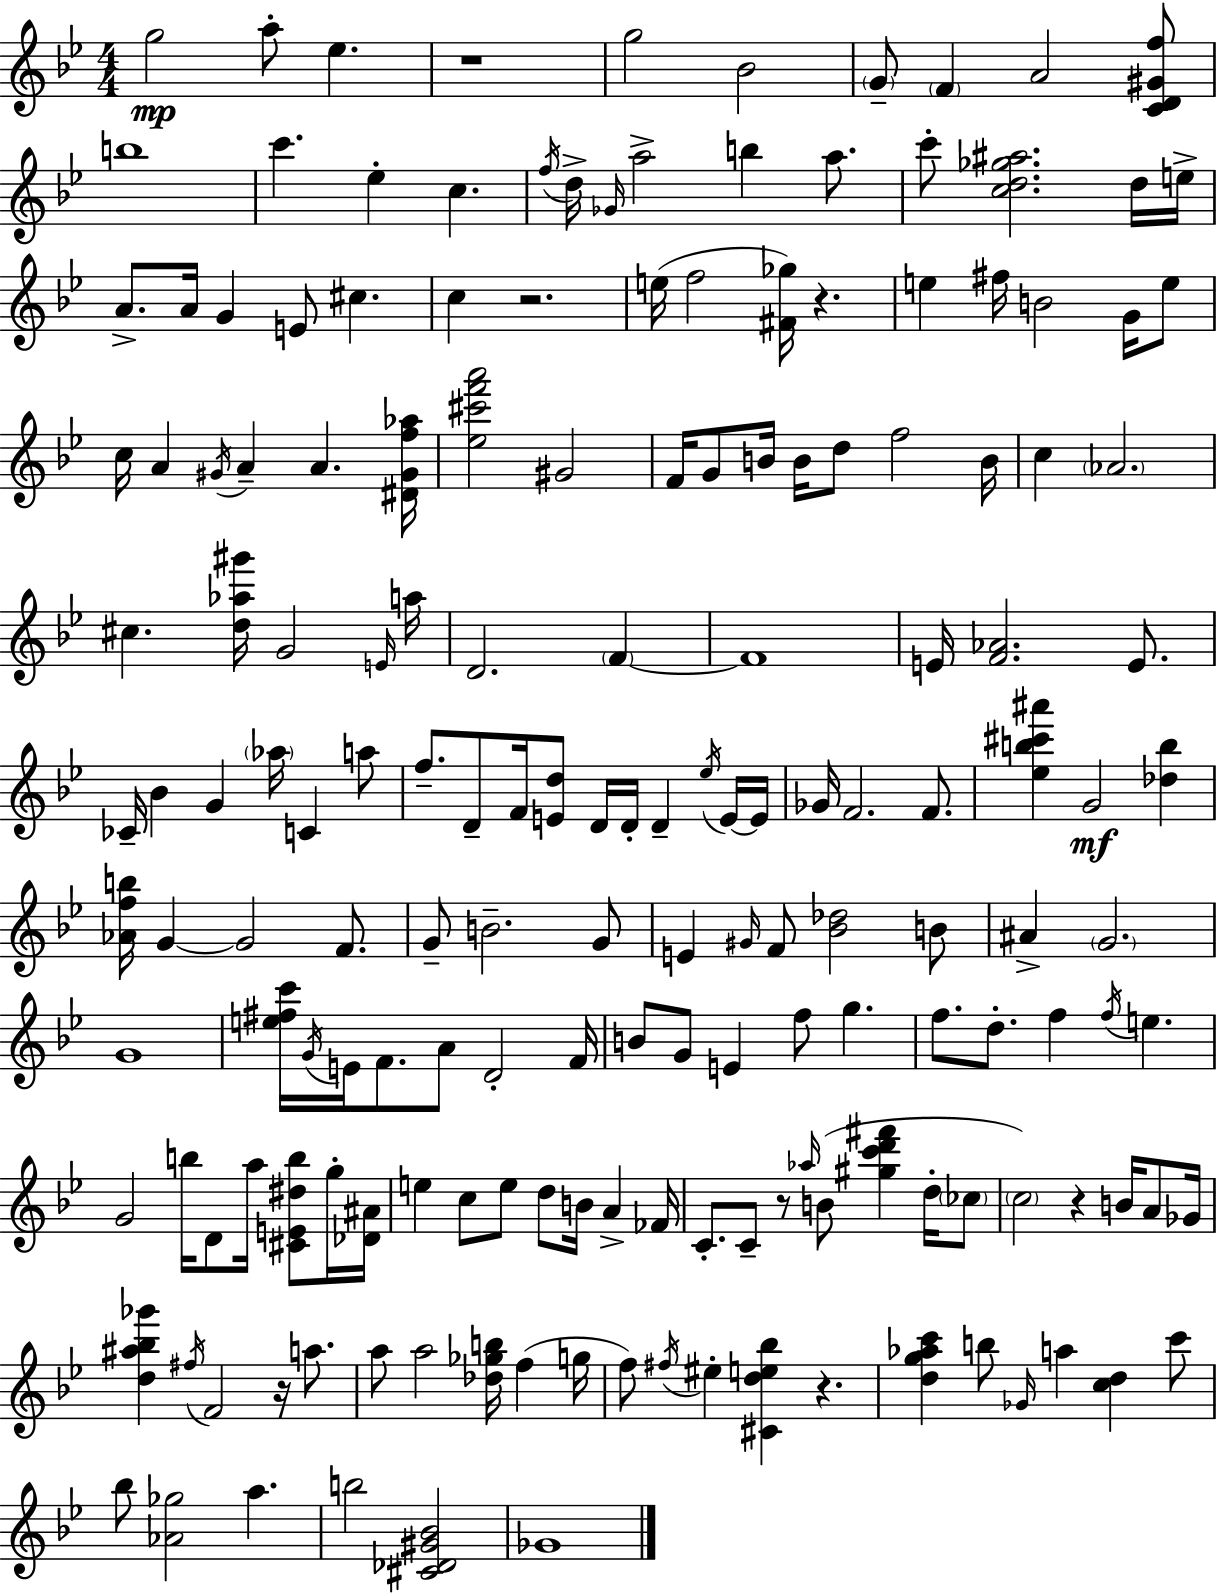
{
  \clef treble
  \numericTimeSignature
  \time 4/4
  \key g \minor
  g''2\mp a''8-. ees''4. | r1 | g''2 bes'2 | \parenthesize g'8-- \parenthesize f'4 a'2 <c' d' gis' f''>8 | \break b''1 | c'''4. ees''4-. c''4. | \acciaccatura { f''16 } d''16-> \grace { ges'16 } a''2-> b''4 a''8. | c'''8-. <c'' d'' ges'' ais''>2. d''16 e''16-> | \break a'8.-> a'16 g'4 e'8 cis''4. | c''4 r2. | e''16( f''2 <fis' ges''>16) r4. | e''4 fis''16 b'2 g'16 e''8 | \break c''16 a'4 \acciaccatura { gis'16 } a'4-- a'4. <dis' gis' f'' aes''>16 | <ees'' cis''' f''' a'''>2 gis'2 | f'16 g'8 b'16 b'16 d''8 f''2 b'16 | c''4 \parenthesize aes'2. | \break cis''4. <d'' aes'' gis'''>16 g'2 \grace { e'16 } a''16 | d'2. \parenthesize f'4~ | f'1 | e'16 <f' aes'>2. e'8. | \break ces'16-- bes'4 g'4 \parenthesize aes''16 c'4 a''8 | f''8.-- d'8-- f'16 <e' d''>8 d'16 d'16-. d'4-- \acciaccatura { ees''16 } e'16~ e'16 | ges'16 f'2. f'8. | <ees'' b'' cis''' ais'''>4 g'2\mf <des'' b''>4 | \break <aes' f'' b''>16 g'4~ g'2 f'8. | g'8-- b'2.-- g'8 | e'4 \grace { gis'16 } f'8 <bes' des''>2 b'8 | ais'4-> \parenthesize g'2. | \break g'1 | <e'' fis'' c'''>16 \acciaccatura { g'16 } e'16 f'8. a'8 d'2-. f'16 | b'8 g'8 e'4 f''8 g''4. | f''8. d''8.-. f''4 \acciaccatura { f''16 } e''4. | \break g'2 b''16 d'8 a''16 <cis' e' dis'' b''>8 g''16-. <des' ais'>16 | e''4 c''8 e''8 d''8 b'16 a'4-> fes'16 | c'8.-. c'8-- r8 \grace { aes''16 }( b'8 <gis'' c''' d''' fis'''>4 d''16-. \parenthesize ces''8 | \parenthesize c''2) r4 b'16 a'8 ges'16 | \break <d'' ais'' bes'' ges'''>4 \acciaccatura { fis''16 } f'2 r16 a''8. | a''8 a''2 <des'' ges'' b''>16 f''4( g''16 | f''8) \acciaccatura { fis''16 } eis''4-. <cis' d'' e'' bes''>4 r4. | <d'' g'' aes'' c'''>4 b''8 \grace { ges'16 } a''4 <c'' d''>4 c'''8 | \break bes''8 <aes' ges''>2 a''4. | b''2 <cis' des' gis' bes'>2 | ges'1 | \bar "|."
}